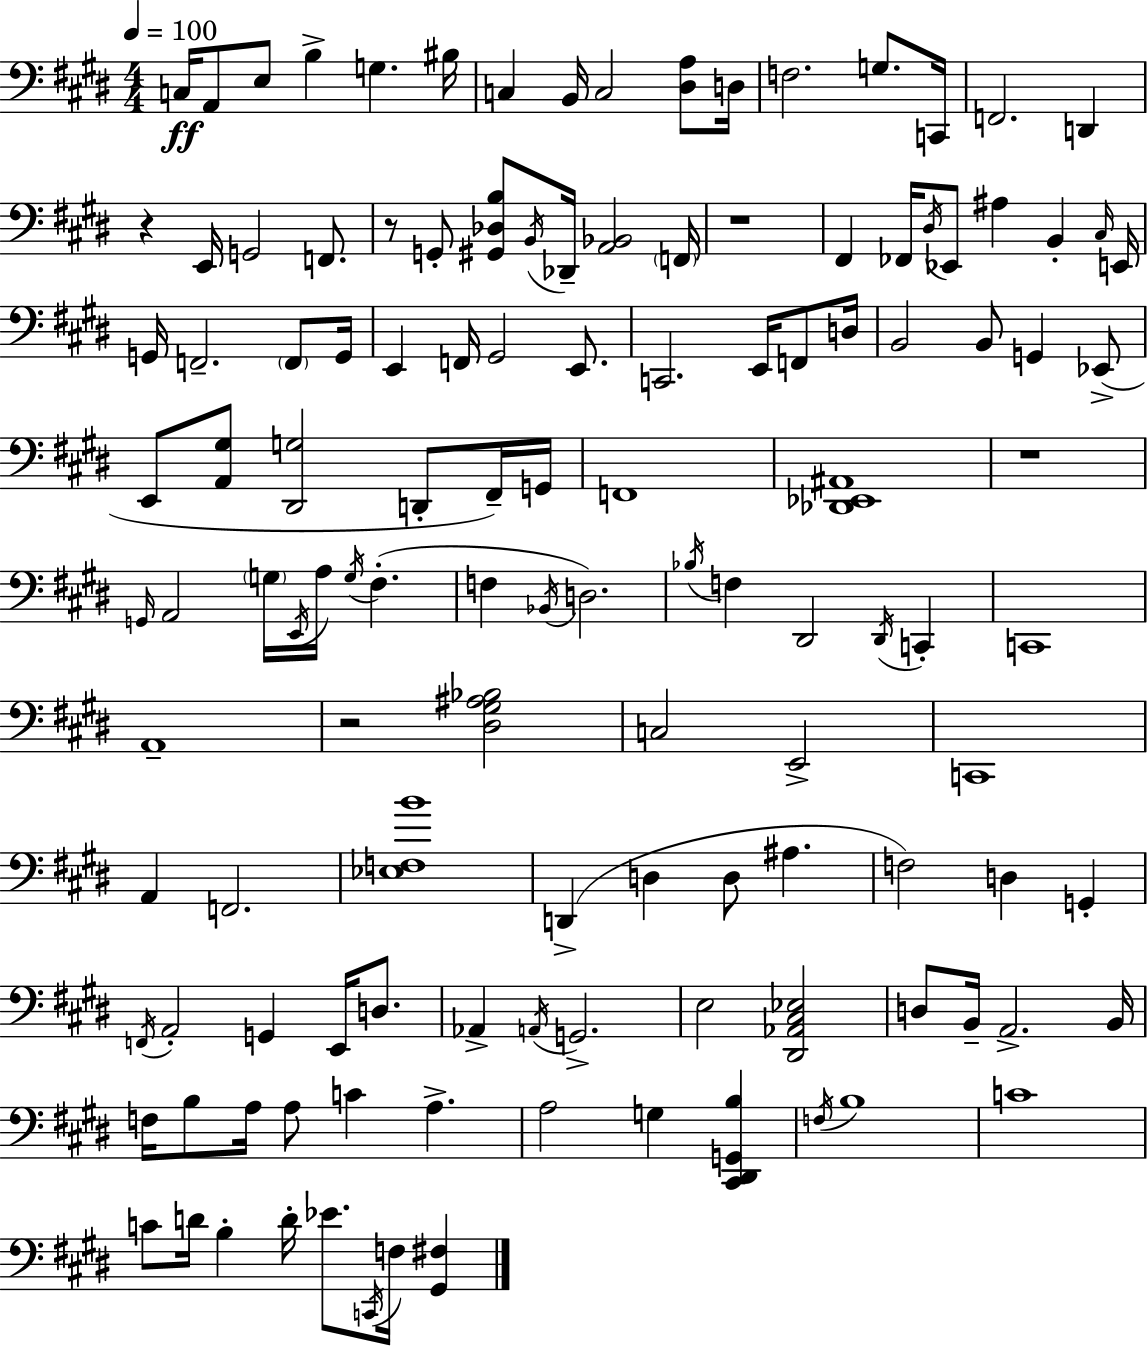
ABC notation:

X:1
T:
M:4/4
L:1/8
Q:1/4=100
K:E clef=bass
!ff!=C,/2 A,, E, !accent!B,2 =G,3 ^B,/2 | =C,2 B,,/2 =C,4 [D,A,] =D,/2 | =F,6 =G,3/2 =C,,/2 | =F,,6 =D,,2 |
z2 E,,/2 =G,,4 =F,,3/2 | z .=G,, [^G,,_D,B,] {/B,,/2} !tenuto!_D,,/2 [A,,_B,,]4 =F,,/2 | z8 | F,,2 _F,,/2 {/D,/2} _E,, ^A,2 .B,,2 {C,/2} =E,,/2 |
=G,,/2 !tenuto!=F,,6 =F,, =G,,/2 | E,,2 =F,,/2 G,,4 E,,3/2 | =C,,6 E,,/2 =F,, =D,/2 | B,,4 B,, =G,,2 (!accent!_E,, |
E,, [A,,G,] [D,,=G,]4 .=D,, !tenuto!F,,/2) =G,,/2 | =F,,8 | [_D,,_E,,^A,,]8 | z8 |
{=G,,/2} A,,4 =G,/2 {/E,,/2} A,/2 {/=G,/2} (.F,3 | =F,2 {/_B,,/2} =D,6) | {/_B,/2} =F,2 D,,4 {/D,,/2} .=C,,2 | =C,,8 |
!tenuto!A,,8 | z4 [D,G,^A,_B,]4 | =C,4 !accent!E,,4 | =C,,8 |
A,,2 =F,,6 | [_E,=F,B]8 | (!accent!=D,,2 =D,2 =D, ^A,3 | =F,4) =D,2 .=G,,2 |
{/=F,,/2} .A,,4 =G,,2 E,,/2 =D,3/2 | !accent!_A,,2 {/=A,,/2} !accent!=G,,6 | E,4 [D,,_A,,C,_E,]4 | =D, !tenuto!B,,/2 !accent!A,,6 B,,/2 |
=F,/2 B, A,/2 A, =C2 !accent!A,3 | A,4 =G,2 [C,,D,,=G,,B,]2 | {/=F,/2} B,8 | =C8 |
=C =D/2 .B,2 .=D/2 _E3/2 {/=C,,/2} =F,/2 [G,,^F,]2 |]